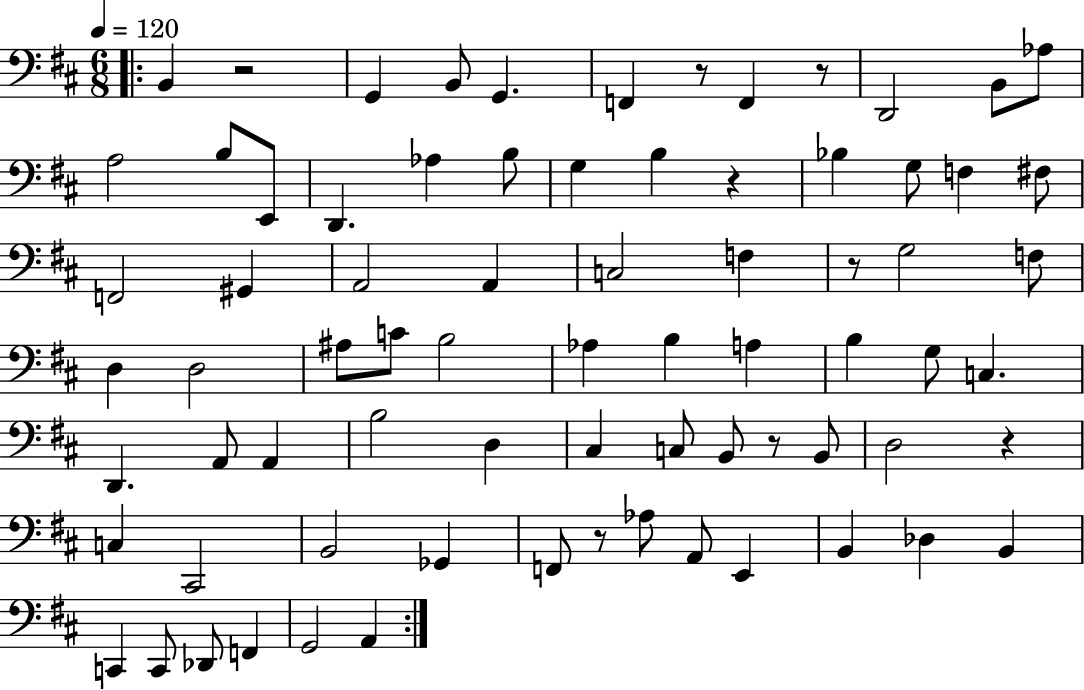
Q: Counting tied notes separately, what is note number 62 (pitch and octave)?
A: C2